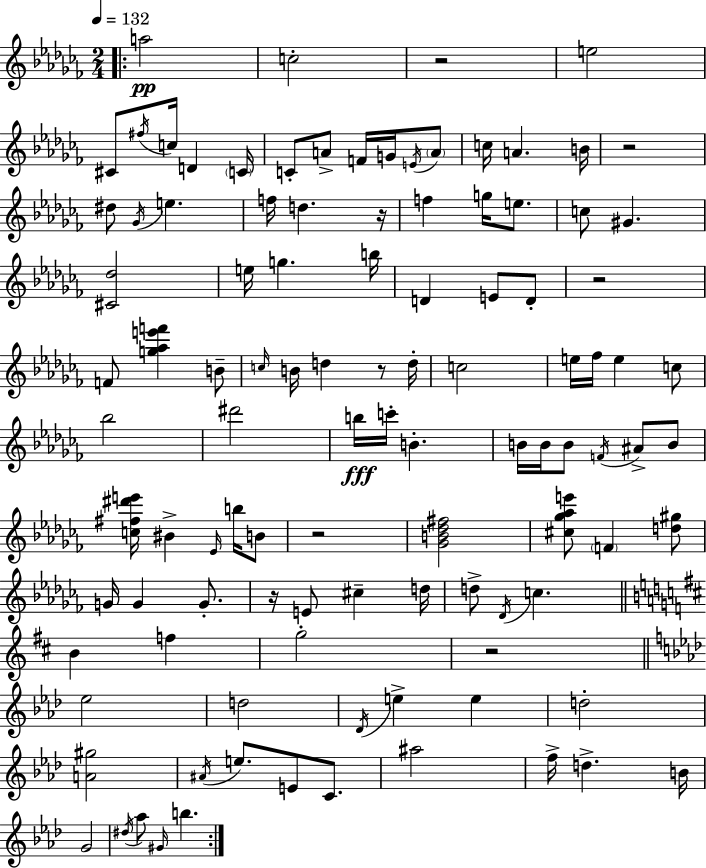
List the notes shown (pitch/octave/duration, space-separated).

A5/h C5/h R/h E5/h C#4/e {F#5/s} C5/s D4/q C4/s C4/e A4/e F4/s G4/s {E4/s} A4/e C5/s A4/q. B4/s R/h D#5/e {Gb4/s} E5/q. F5/s D5/q. R/s F5/q G5/s E5/e. C5/e G#4/q. [C#4,Db5]/h E5/s G5/q. B5/s D4/q E4/e D4/e R/h F4/e [G5,Ab5,E6,F6]/q B4/e {C5/s} B4/s D5/q R/e D5/s C5/h E5/s Fb5/s E5/q C5/e Bb5/h D#6/h B5/s C6/s B4/q. B4/s B4/s B4/e {F4/s} A#4/e B4/e [C5,F#5,D#6,E6]/s B#4/q {Eb4/s} B5/s B4/e R/h [Gb4,B4,Db5,F#5]/h [C#5,Gb5,Ab5,E6]/e F4/q [D5,G#5]/e G4/s G4/q G4/e. R/s E4/e C#5/q D5/s D5/e {Db4/s} C5/q. B4/q F5/q G5/h R/h Eb5/h D5/h {Db4/s} E5/q E5/q D5/h [A4,G#5]/h {A#4/s} E5/e. E4/e C4/e. A#5/h F5/s D5/q. B4/s G4/h {D#5/s} Ab5/e {G#4/s} B5/q.